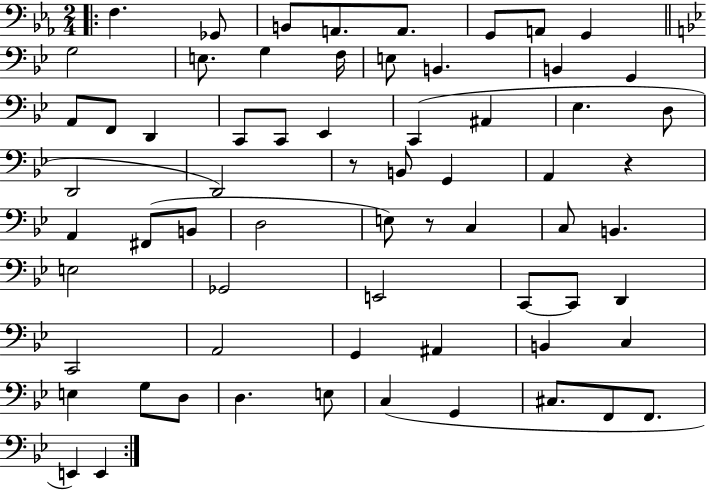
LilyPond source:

{
  \clef bass
  \numericTimeSignature
  \time 2/4
  \key ees \major
  \repeat volta 2 { \bar ".|:" f4. ges,8 | b,8 a,8. a,8. | g,8 a,8 g,4 | \bar "||" \break \key g \minor g2 | e8. g4 f16 | e8 b,4. | b,4 g,4 | \break a,8 f,8 d,4 | c,8 c,8 ees,4 | c,4( ais,4 | ees4. d8 | \break d,2 | d,2) | r8 b,8 g,4 | a,4 r4 | \break a,4 fis,8( b,8 | d2 | e8) r8 c4 | c8 b,4. | \break e2 | ges,2 | e,2 | c,8~ c,8 d,4 | \break c,2 | a,2 | g,4 ais,4 | b,4 c4 | \break e4 g8 d8 | d4. e8 | c4( g,4 | cis8. f,8 f,8. | \break e,4) e,4 | }
}